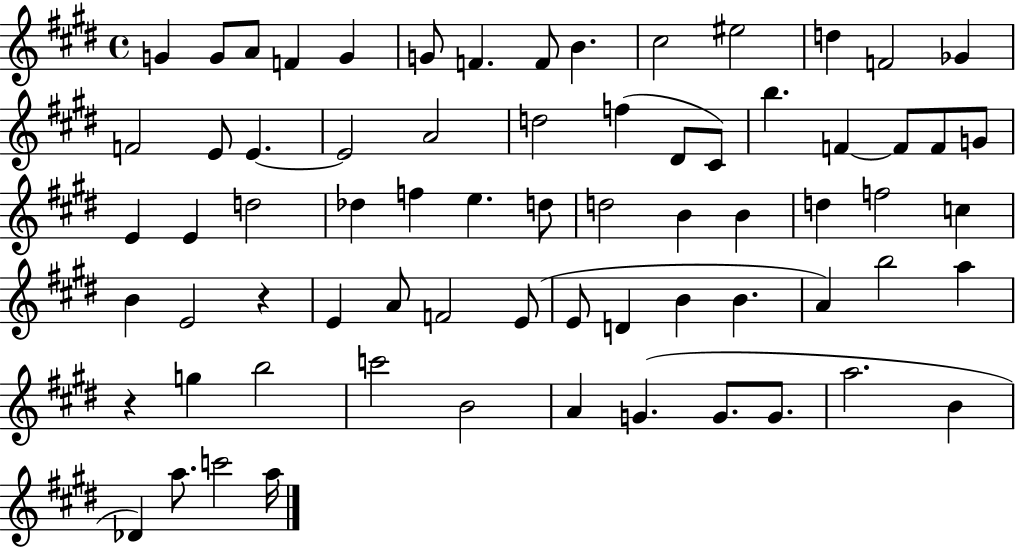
G4/q G4/e A4/e F4/q G4/q G4/e F4/q. F4/e B4/q. C#5/h E#5/h D5/q F4/h Gb4/q F4/h E4/e E4/q. E4/h A4/h D5/h F5/q D#4/e C#4/e B5/q. F4/q F4/e F4/e G4/e E4/q E4/q D5/h Db5/q F5/q E5/q. D5/e D5/h B4/q B4/q D5/q F5/h C5/q B4/q E4/h R/q E4/q A4/e F4/h E4/e E4/e D4/q B4/q B4/q. A4/q B5/h A5/q R/q G5/q B5/h C6/h B4/h A4/q G4/q. G4/e. G4/e. A5/h. B4/q Db4/q A5/e. C6/h A5/s